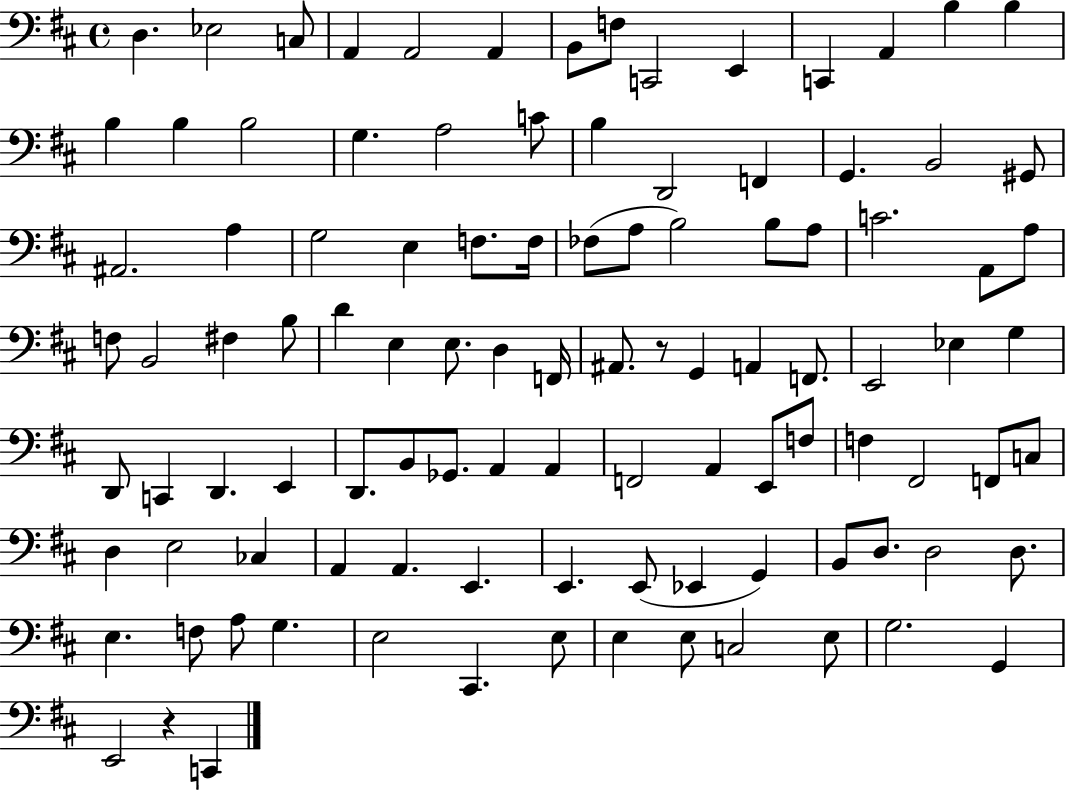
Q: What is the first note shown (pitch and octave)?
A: D3